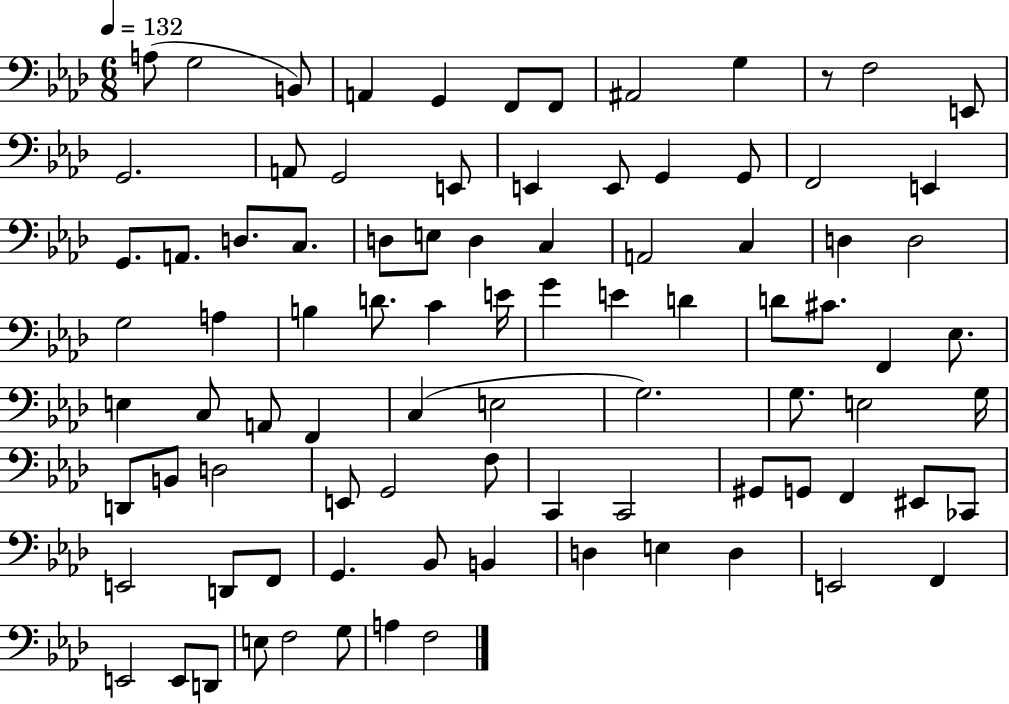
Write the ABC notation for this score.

X:1
T:
M:6/8
L:1/8
Q:1/4=132
K:Ab clef=bass
(=A, G,4 =B,,) | =A,,2 G,,2 F,, F,, | ^A,,4 G,2 | z F,4 =E,, |
G,,6 | =A,, G,,4 =E,, | =E,,2 =E,, G,,2 G,, | F,,4 =E,,2 |
G,,3/2 =A,,3/2 =D,3/2 C,3/2 | =D, =E, =D,2 C,2 | =A,,4 C,2 | =D,2 =D,4 |
G,4 =A,2 | =B,2 =D3/2 C2 =E/2 | G2 =E2 =D2 | =D ^C3/2 F,,2 E,3/2 |
=E,2 C, =A,, F,,2 | (C,2 =E,4 | G,6) | G,3/2 =E,4 G,/2 |
=D,, =B,, =D,4 | =E,, G,,4 F, | C,,2 C,,4 | ^G,, =G,, F,,2 ^E,, _C,, |
=E,,4 =D,, F,, | G,,3 B,, =B,,2 | =D,2 =E,2 =D,2 | =E,,4 F,,2 |
=E,,4 =E,, =D,, | =E, F,4 G, | =A,2 F,4 |]